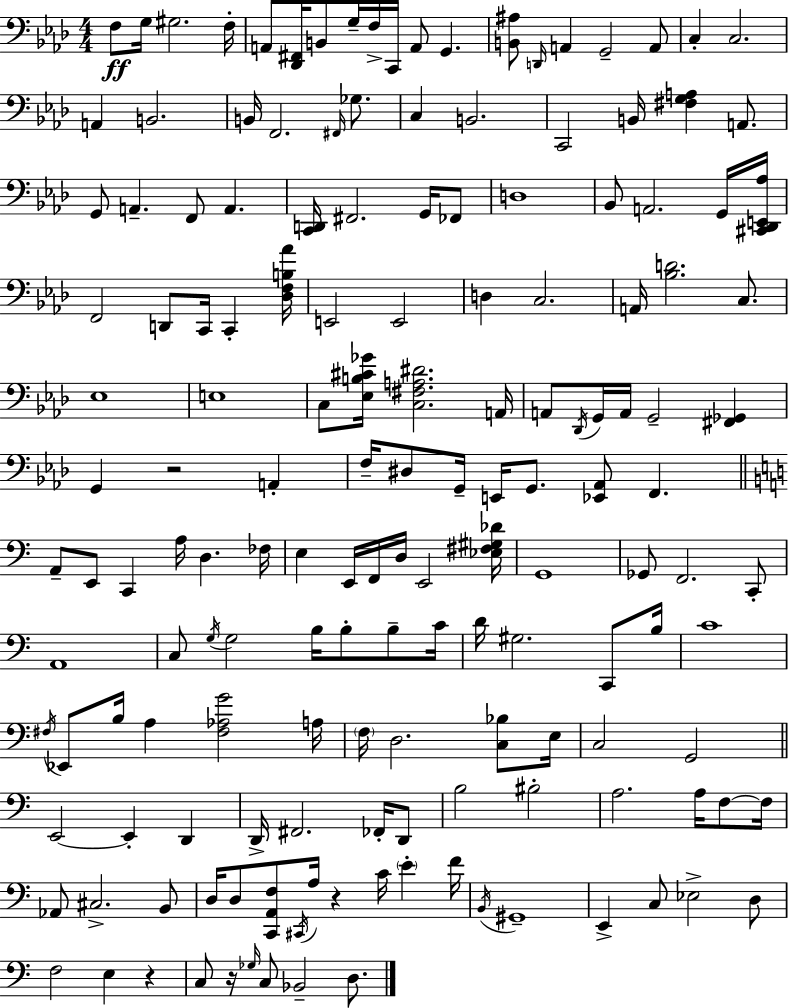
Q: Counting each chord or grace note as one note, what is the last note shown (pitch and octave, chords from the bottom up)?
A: D3